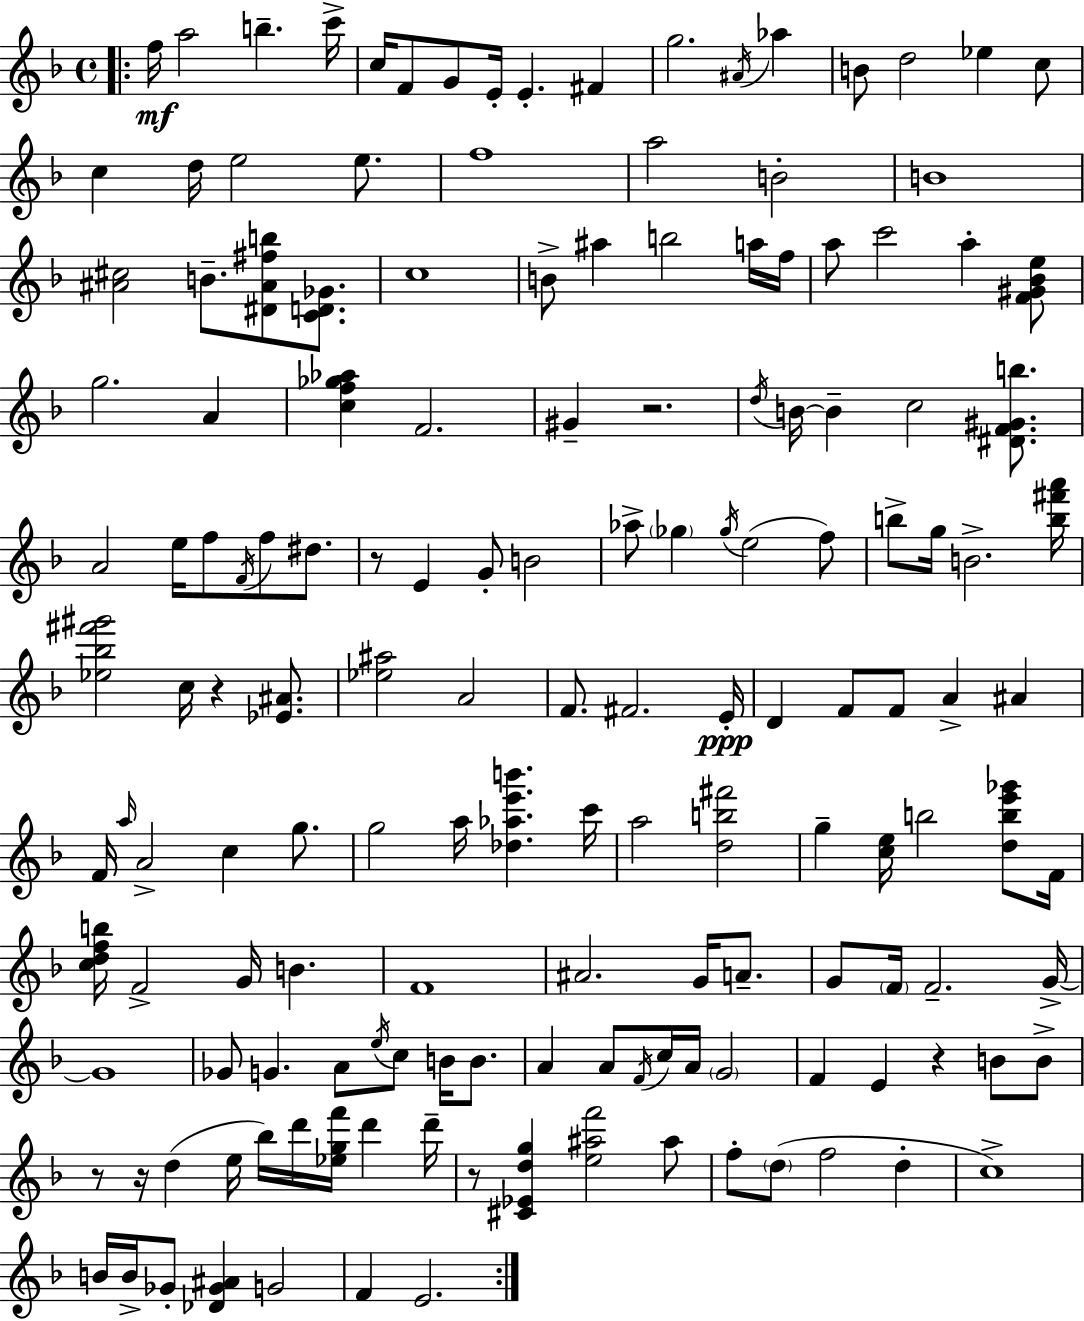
F5/s A5/h B5/q. C6/s C5/s F4/e G4/e E4/s E4/q. F#4/q G5/h. {A#4/s} Ab5/q B4/e D5/h Eb5/q C5/e C5/q D5/s E5/h E5/e. F5/w A5/h B4/h B4/w [A#4,C#5]/h B4/e. [D#4,A#4,F#5,B5]/e [C4,D4,Gb4]/e. C5/w B4/e A#5/q B5/h A5/s F5/s A5/e C6/h A5/q [F4,G#4,Bb4,E5]/e G5/h. A4/q [C5,F5,Gb5,Ab5]/q F4/h. G#4/q R/h. {D5/s} B4/s B4/q C5/h [D#4,F4,G#4,B5]/e. A4/h E5/s F5/e {F4/s} F5/e D#5/e. R/e E4/q G4/e B4/h Ab5/e Gb5/q {Gb5/s} E5/h F5/e B5/e G5/s B4/h. [B5,F#6,A6]/s [Eb5,Bb5,F#6,G#6]/h C5/s R/q [Eb4,A#4]/e. [Eb5,A#5]/h A4/h F4/e. F#4/h. E4/s D4/q F4/e F4/e A4/q A#4/q F4/s {A5/s} A4/h C5/q G5/e. G5/h A5/s [Db5,Ab5,E6,B6]/q. C6/s A5/h [D5,B5,F#6]/h G5/q [C5,E5]/s B5/h [D5,B5,E6,Gb6]/e F4/s [C5,D5,F5,B5]/s F4/h G4/s B4/q. F4/w A#4/h. G4/s A4/e. G4/e F4/s F4/h. G4/s G4/w Gb4/e G4/q. A4/e {E5/s} C5/e B4/s B4/e. A4/q A4/e {F4/s} C5/s A4/s G4/h F4/q E4/q R/q B4/e B4/e R/e R/s D5/q E5/s Bb5/s D6/s [Eb5,G5,F6]/s D6/q D6/s R/e [C#4,Eb4,D5,G5]/q [E5,A#5,F6]/h A#5/e F5/e D5/e F5/h D5/q C5/w B4/s B4/s Gb4/e [Db4,Gb4,A#4]/q G4/h F4/q E4/h.